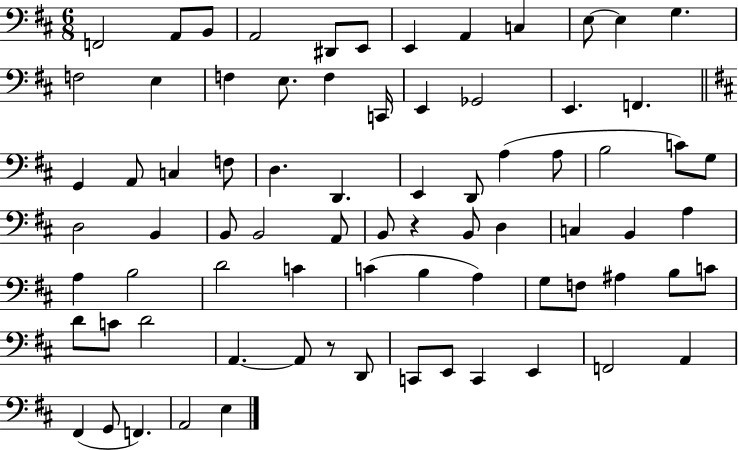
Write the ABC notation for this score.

X:1
T:
M:6/8
L:1/8
K:D clef=bass
=F,,4 A,, B,, | A,,4 ^D,, E,, | E,,2 A,,2 =C,2 | E,- E,2 G,3 |
=F,4 E,2 | =F,2 E,3/2 =F,2 =C,,/2 | E,,2 _G,,4 | E,,3 =F,,3 ||
K:D clef=bass
G,,2 A,, =C,2 =F, | D,3 D,,3 | E,,2 D,, (A,2 A, | B,4 =C) G, |
D,4 B,,2 | B,, B,,4 A,, | B,, z2 B,, D,2 | =C,2 B,,2 A,2 |
A,2 B,4 | D4 =C2 | (=C2 B,2 A,2) | G, =F, ^A,2 B, =C |
D =C D4 | A,,3- A,, z D,, | =C,, E,, =C,,2 E,,2 | =F,,4 A,,2 |
(F,,2 G,, =F,,3) | A,,4 E,2 |]